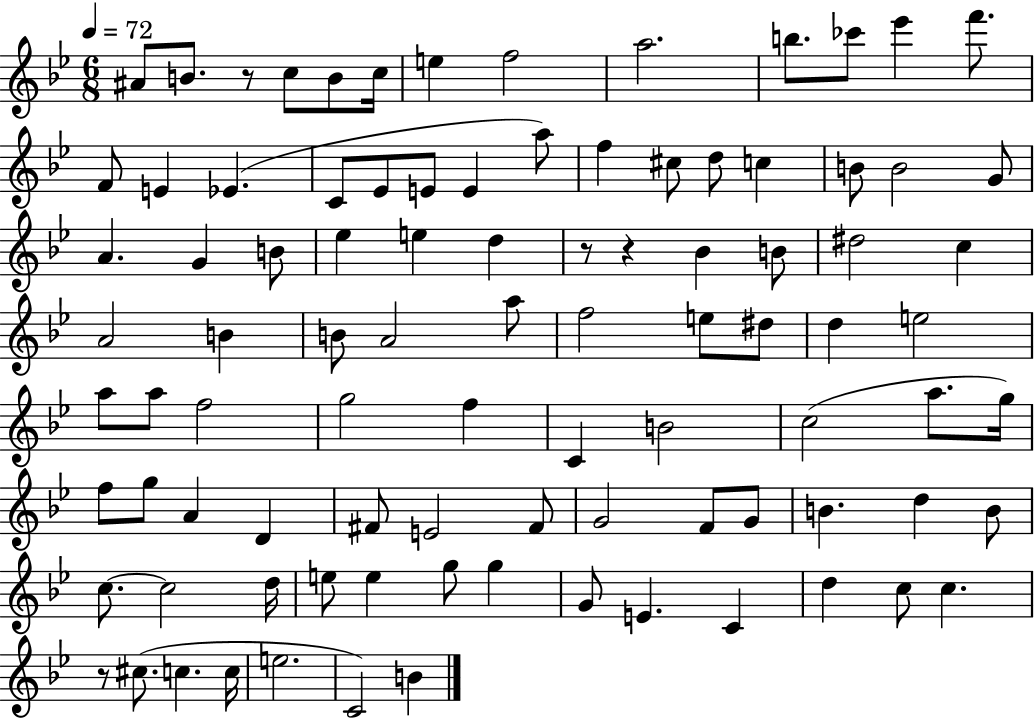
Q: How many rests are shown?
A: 4